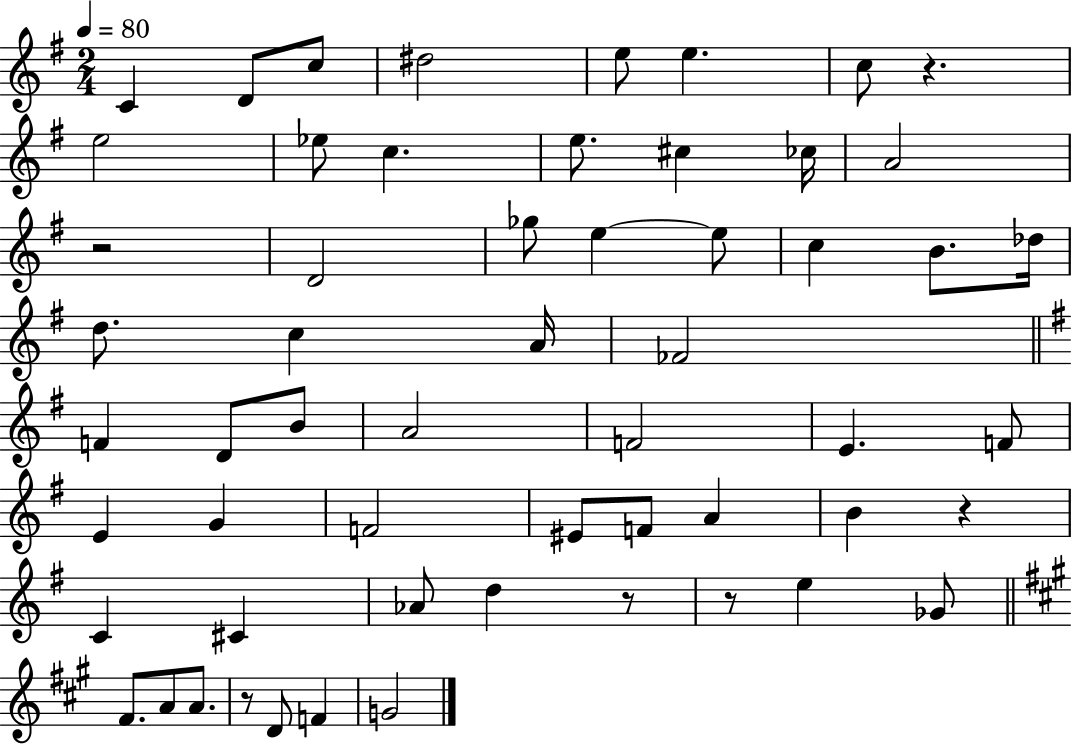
X:1
T:
M:2/4
L:1/8
Q:1/4=80
K:G
C2 D c | ^d4 | e e3 | c z3 |
e4 | _e c3 | e3/2 ^c2 _c/2 | A4 |
z4 | D4 | _g e2- e | c2 B3/2 _d/2 |
d3/2 c2 A/2 | _F4 ||
K:G
=F2 D B | A4 | =F4 | E3 =F |
E2 G2 | =F4 | ^E =F A2 | B2 z2 |
C2 ^C2 | _A d2 z | z e2 _G ||
K:A
F3/2 A A3/2 | z D =F2 | =G4 |]